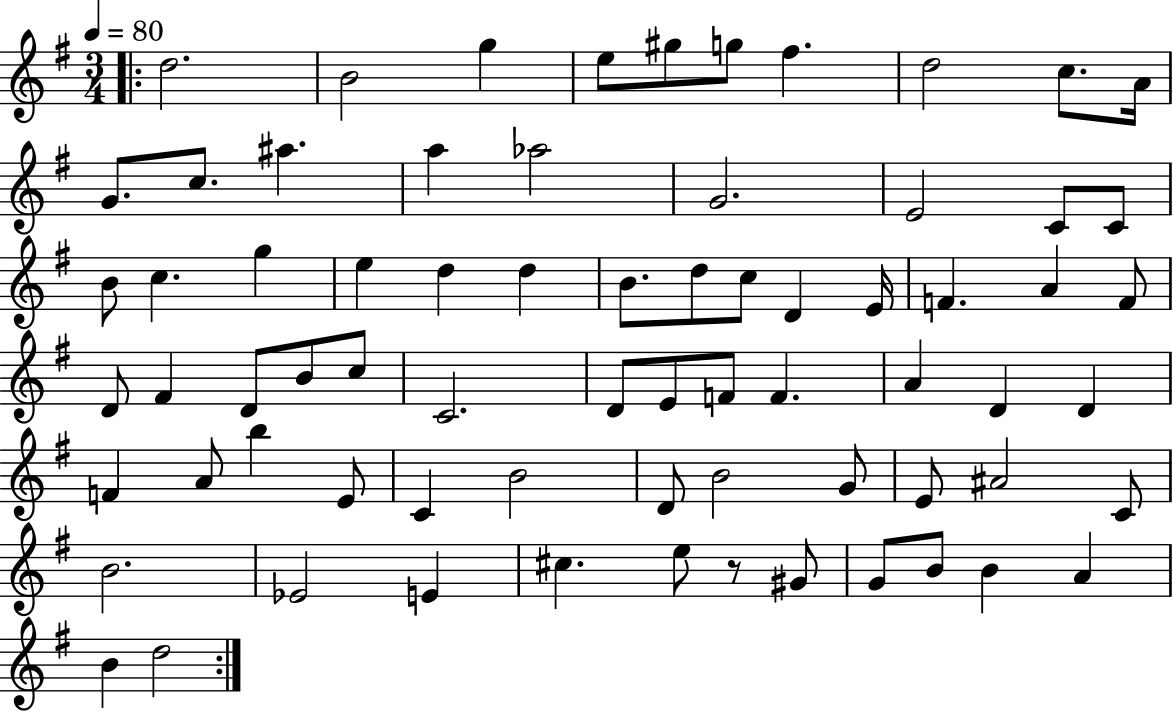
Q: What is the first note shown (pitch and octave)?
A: D5